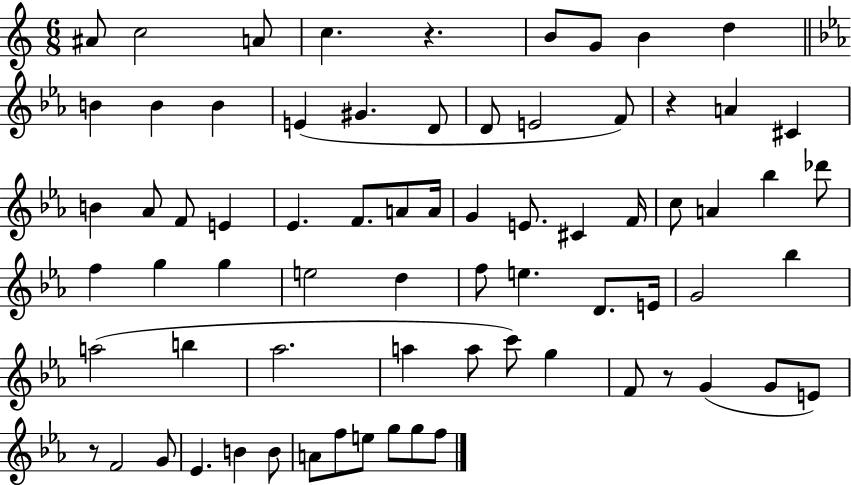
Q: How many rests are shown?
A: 4